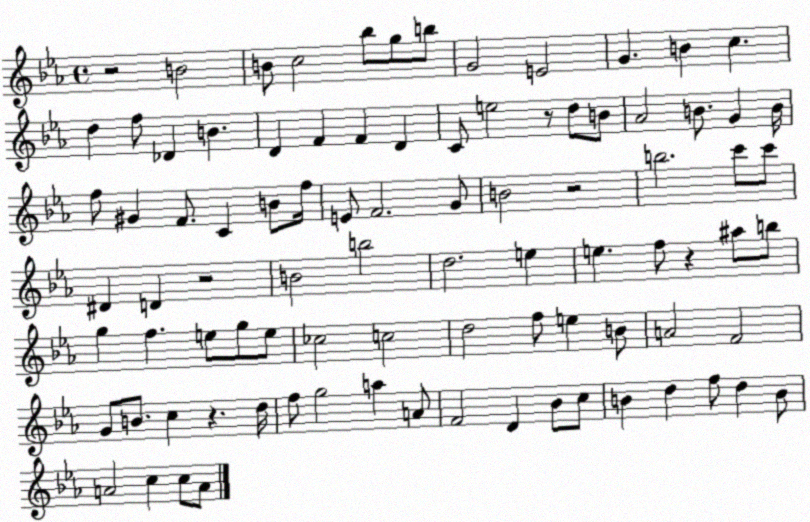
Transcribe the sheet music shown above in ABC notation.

X:1
T:
M:C
L:1/8
K:Eb
z4 =B4 | =B c4 _b g =b | G4 =E4 | G3 =B2 c3 |
d2 f _D2 =B3 | D2 F2 F2 D2 | C =e4 z d =B | A4 =B3/2 G2 =B/2 |
f ^G2 F3/2 C2 =B f/2 | =E F6 G | =B4 z4 | =b6 c' c' |
^D2 =D2 z4 | =B4 =b4 | d6 =e2 | =e3 f z2 ^a =b |
g2 f3 =e g =e | _c4 =c4 | d4 f =e2 =B | =A4 F4 |
G =B3/2 c2 z3 d/2 | f g4 =a2 =A | F4 D2 B c | =B2 d2 f d2 =B |
=A4 c2 c =A |]